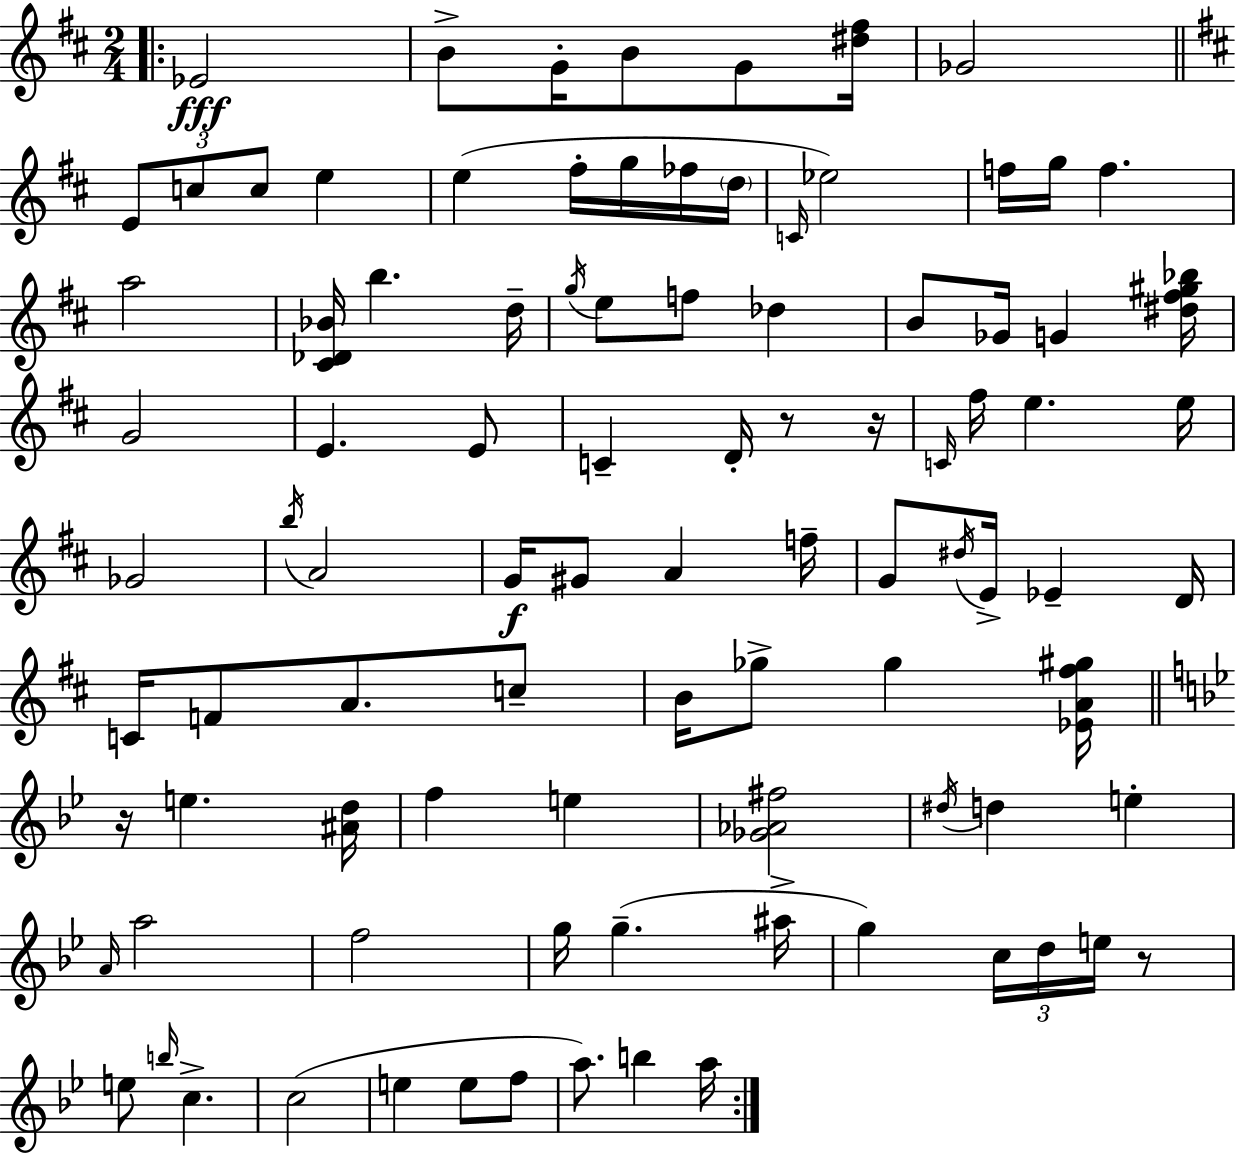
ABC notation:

X:1
T:
M:2/4
L:1/8
K:D
|: !fff!_E4 | !accent!B .G/2 B G [^df]/2 | _G4 ||
K:Bm
(3E =c =c e2 | (e2 .f/2 g/2 _f/2 d/2 | {=C/2} _e4) | =f/2 g/2 =f3 |
a4 | [C_D_B]/2 =b3 !tenuto!=d/2 | {/g/2} e =f _d2 | B _G/2 =G2 [^df^g_b]/2 |
G4 | E3 E | !tenuto!=C2 .D/2 z z/2 | {=C/2} f/2 e3 e/2 |
_G4 | {/b/2} A4 | !f!G/2 ^G A2 !tenuto!=f/2 | G {/^d/2} !accent!E/2 !tenuto!_E2 =D/2 |
=C/2 =F A3/2 !tenuto!=c | B/2 !accent!_g _g2 [_EAf^g]/2 ||
K:Bb
z/2 =e3 [^Ad]/2 | f2 =e2 | [_G_A^f]4 | {/^d/2} =d2 .=e2 |
{A/2} a4 | f4 | g/2 (!tenuto!g3 !accent!^a/2 | g2) (3c/2 d/2 =e/2 z |
=e {=b/2} !accent!c3 | (c4 | =e2 =e f | a3/2) =b2 a/2 :|